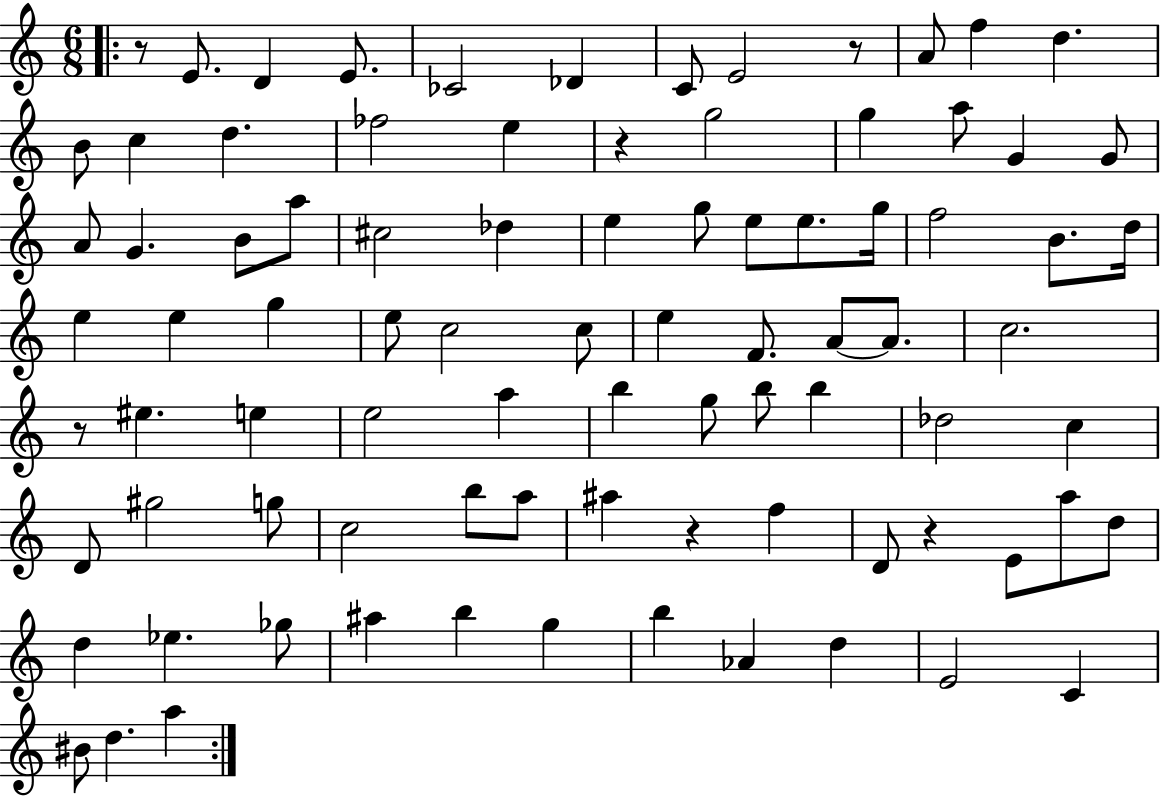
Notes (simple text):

R/e E4/e. D4/q E4/e. Cb4/h Db4/q C4/e E4/h R/e A4/e F5/q D5/q. B4/e C5/q D5/q. Fb5/h E5/q R/q G5/h G5/q A5/e G4/q G4/e A4/e G4/q. B4/e A5/e C#5/h Db5/q E5/q G5/e E5/e E5/e. G5/s F5/h B4/e. D5/s E5/q E5/q G5/q E5/e C5/h C5/e E5/q F4/e. A4/e A4/e. C5/h. R/e E#5/q. E5/q E5/h A5/q B5/q G5/e B5/e B5/q Db5/h C5/q D4/e G#5/h G5/e C5/h B5/e A5/e A#5/q R/q F5/q D4/e R/q E4/e A5/e D5/e D5/q Eb5/q. Gb5/e A#5/q B5/q G5/q B5/q Ab4/q D5/q E4/h C4/q B#4/e D5/q. A5/q